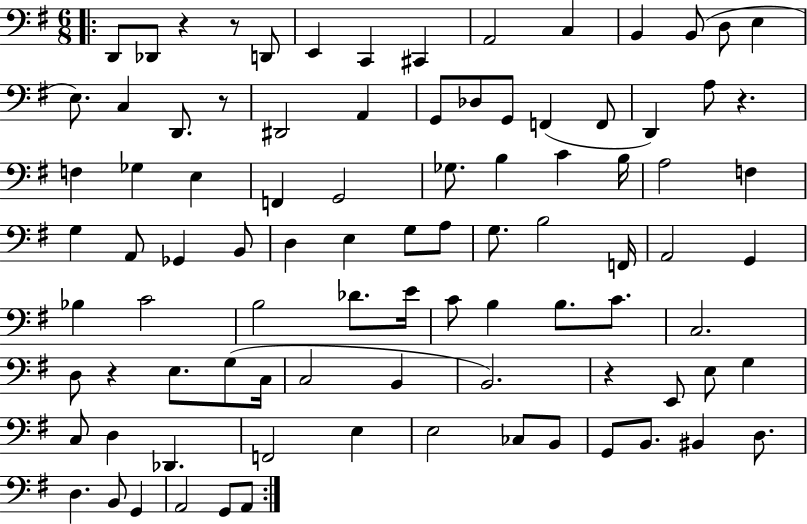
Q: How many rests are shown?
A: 6